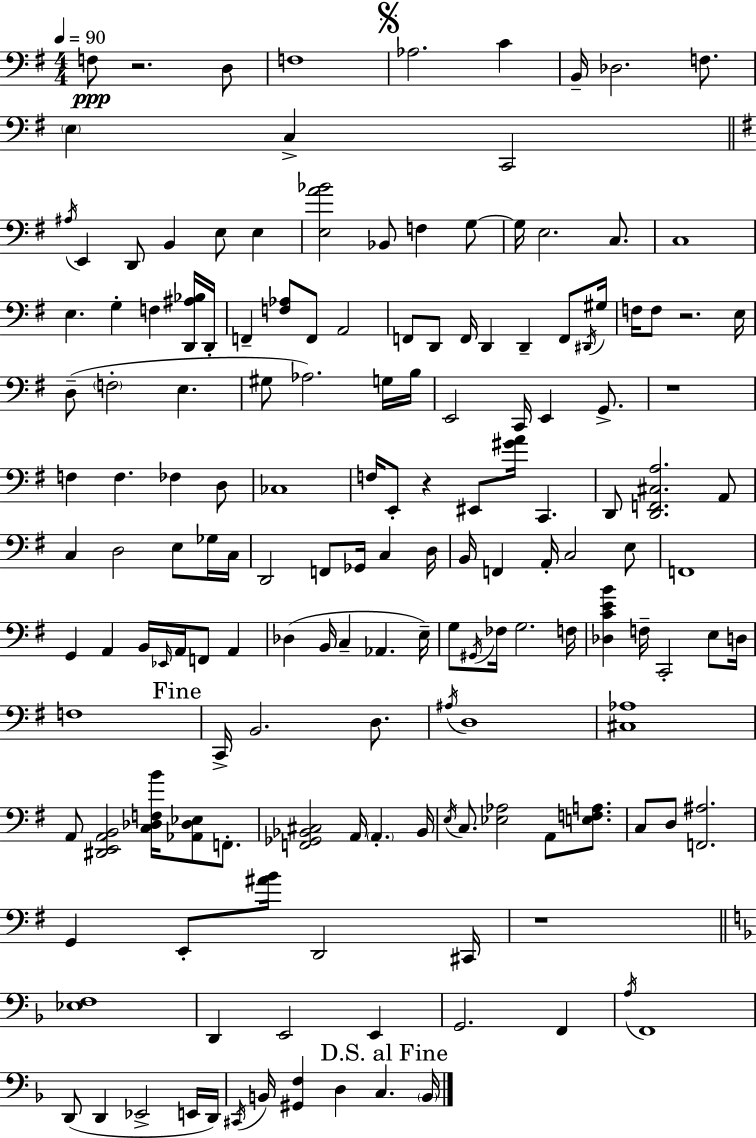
{
  \clef bass
  \numericTimeSignature
  \time 4/4
  \key g \major
  \tempo 4 = 90
  f8\ppp r2. d8 | f1 | \mark \markup { \musicglyph "scripts.segno" } aes2. c'4 | b,16-- des2. f8. | \break \parenthesize e4 c4-> c,2 | \bar "||" \break \key g \major \acciaccatura { ais16 } e,4 d,8 b,4 e8 e4 | <e a' bes'>2 bes,8 f4 g8~ | g16 e2. c8. | c1 | \break e4. g4-. f4 <d, ais bes>16 d,16-. | f,4-- <f aes>8 f,8 a,2 | f,8 d,8 f,16 d,4 d,4-- f,8 \acciaccatura { dis,16 } gis16 | f16 f8 r2. e16 | \break d8--( \parenthesize f2-. e4. | gis8 aes2.) g16 b16 | e,2 c,16 e,4 g,8.-> | r1 | \break f4 f4. fes4 d8 | ces1 | f16 e,8-. r4 eis,8 <gis' a'>16 c,4. | d,8 <d, f, cis a>2. a,8 | \break c4 d2 e8 ges16 c16 | d,2 f,8 ges,16 c4 d16 | b,16 f,4 a,16-. c2 e8 | f,1 | \break g,4 a,4 b,16 \grace { ees,16 } a,16 f,8 a,4 | des4( b,16 c4-- aes,4. e16--) | g8 \acciaccatura { gis,16 } fes16 g2. f16 | <des c' e' b'>4 f16-- c,2-. e8 d16 | \break f1 | \once \override Score.RehearsalMark.break-visibility = #begin-of-line-invisible \once \override Score.RehearsalMark.self-alignment-X = #RIGHT \mark "Fine" c,16-> b,2. d8. | \acciaccatura { ais16 } d1 | <cis aes>1 | \break a,8 <dis, e, a, b,>2 <c des f b'>16 <aes, des ees>8 f,8.-. | <f, ges, bes, cis>2 a,16 \parenthesize a,4.-. bes,16 | \acciaccatura { e16 } c8. <ees aes>2 a,8 <e f a>8. | c8 d8 <f, ais>2. | \break g,4 e,8-. <ais' b'>16 d,2 cis,16 | r1 | \bar "||" \break \key f \major <ees f>1 | d,4 e,2 e,4 | g,2. f,4 | \acciaccatura { a16 } f,1 | \break d,8( d,4 ees,2-> e,16 d,16) | \acciaccatura { cis,16 } b,16 <gis, f>4 d4 c4. \parenthesize b,16 | \once \override Score.RehearsalMark.break-visibility = #begin-of-line-invisible \once \override Score.RehearsalMark.self-alignment-X = #RIGHT \mark "D.S. al Fine" \bar "|."
}